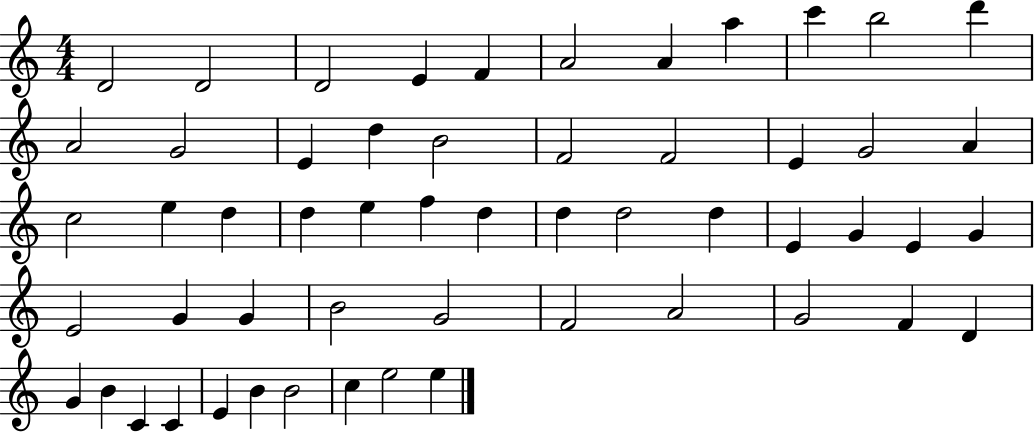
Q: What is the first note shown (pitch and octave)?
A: D4